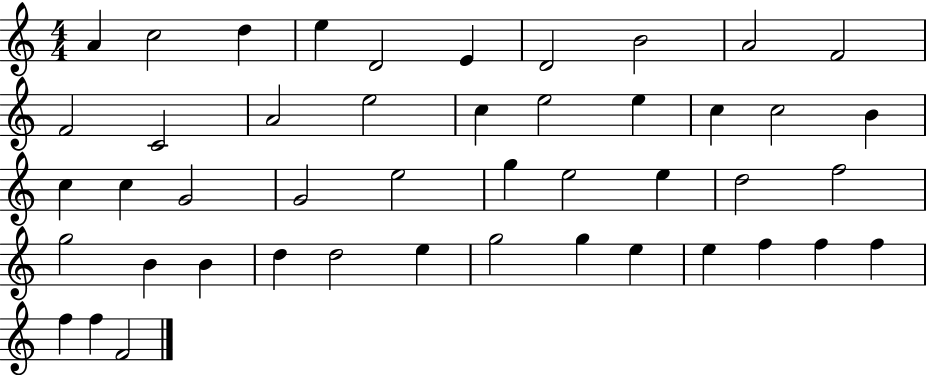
{
  \clef treble
  \numericTimeSignature
  \time 4/4
  \key c \major
  a'4 c''2 d''4 | e''4 d'2 e'4 | d'2 b'2 | a'2 f'2 | \break f'2 c'2 | a'2 e''2 | c''4 e''2 e''4 | c''4 c''2 b'4 | \break c''4 c''4 g'2 | g'2 e''2 | g''4 e''2 e''4 | d''2 f''2 | \break g''2 b'4 b'4 | d''4 d''2 e''4 | g''2 g''4 e''4 | e''4 f''4 f''4 f''4 | \break f''4 f''4 f'2 | \bar "|."
}